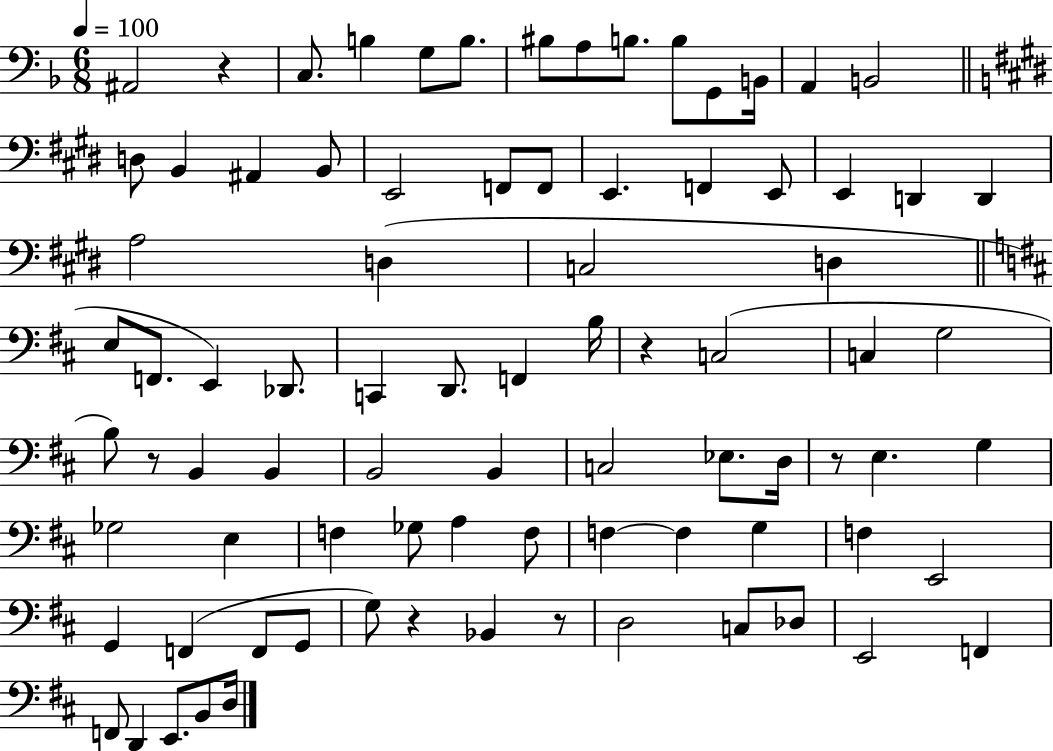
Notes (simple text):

A#2/h R/q C3/e. B3/q G3/e B3/e. B#3/e A3/e B3/e. B3/e G2/e B2/s A2/q B2/h D3/e B2/q A#2/q B2/e E2/h F2/e F2/e E2/q. F2/q E2/e E2/q D2/q D2/q A3/h D3/q C3/h D3/q E3/e F2/e. E2/q Db2/e. C2/q D2/e. F2/q B3/s R/q C3/h C3/q G3/h B3/e R/e B2/q B2/q B2/h B2/q C3/h Eb3/e. D3/s R/e E3/q. G3/q Gb3/h E3/q F3/q Gb3/e A3/q F3/e F3/q F3/q G3/q F3/q E2/h G2/q F2/q F2/e G2/e G3/e R/q Bb2/q R/e D3/h C3/e Db3/e E2/h F2/q F2/e D2/q E2/e. B2/e D3/s